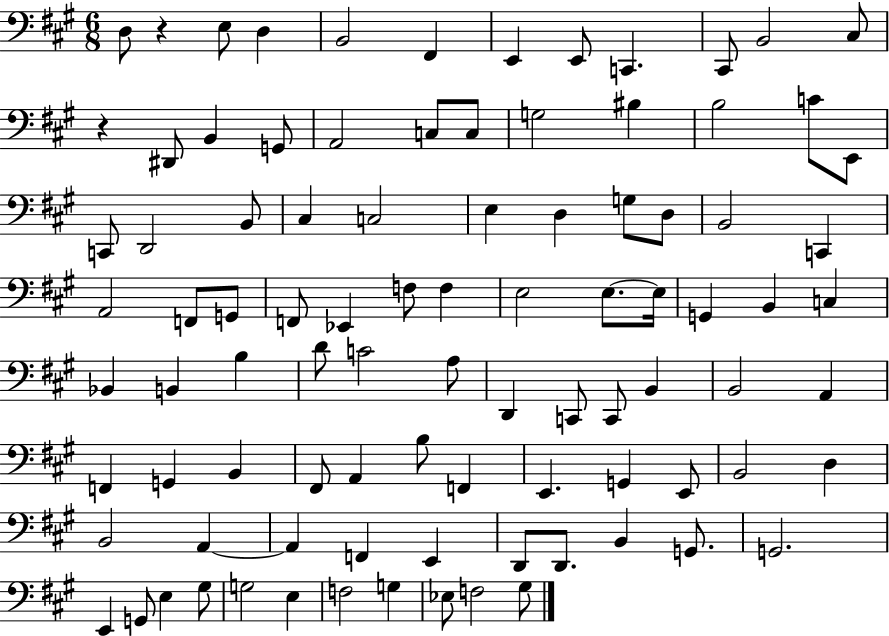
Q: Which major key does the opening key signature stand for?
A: A major